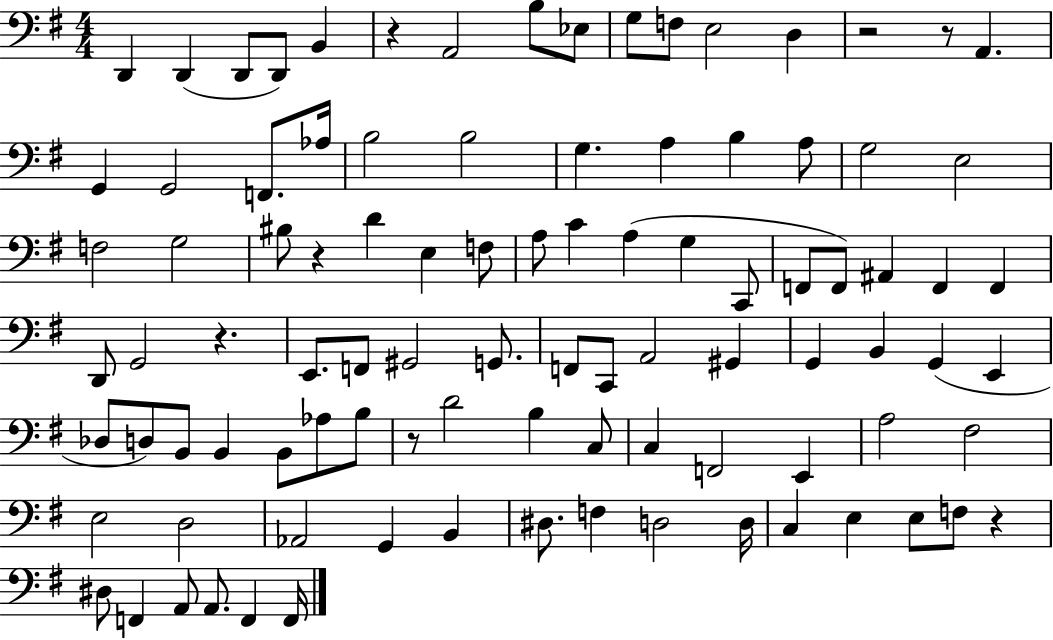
D2/q D2/q D2/e D2/e B2/q R/q A2/h B3/e Eb3/e G3/e F3/e E3/h D3/q R/h R/e A2/q. G2/q G2/h F2/e. Ab3/s B3/h B3/h G3/q. A3/q B3/q A3/e G3/h E3/h F3/h G3/h B#3/e R/q D4/q E3/q F3/e A3/e C4/q A3/q G3/q C2/e F2/e F2/e A#2/q F2/q F2/q D2/e G2/h R/q. E2/e. F2/e G#2/h G2/e. F2/e C2/e A2/h G#2/q G2/q B2/q G2/q E2/q Db3/e D3/e B2/e B2/q B2/e Ab3/e B3/e R/e D4/h B3/q C3/e C3/q F2/h E2/q A3/h F#3/h E3/h D3/h Ab2/h G2/q B2/q D#3/e. F3/q D3/h D3/s C3/q E3/q E3/e F3/e R/q D#3/e F2/q A2/e A2/e. F2/q F2/s